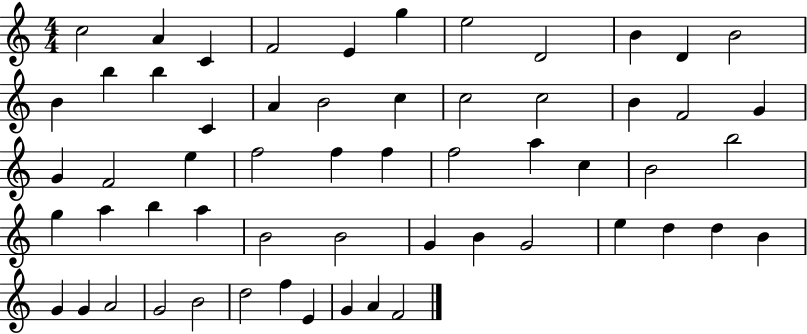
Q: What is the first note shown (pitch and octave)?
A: C5